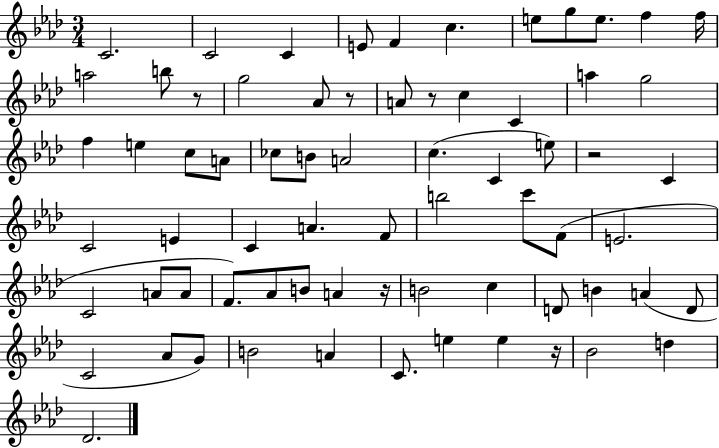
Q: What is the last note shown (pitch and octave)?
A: Db4